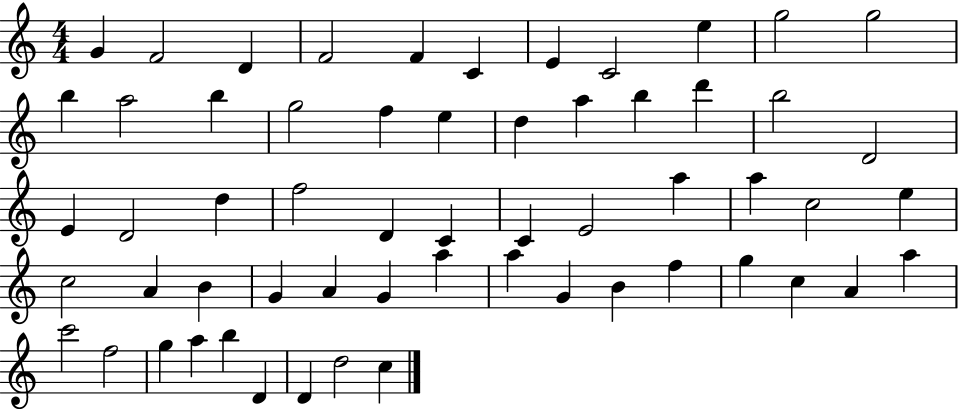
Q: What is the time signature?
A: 4/4